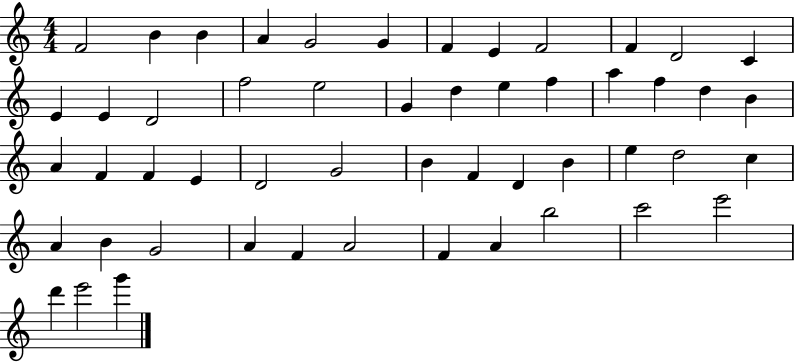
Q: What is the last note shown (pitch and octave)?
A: G6